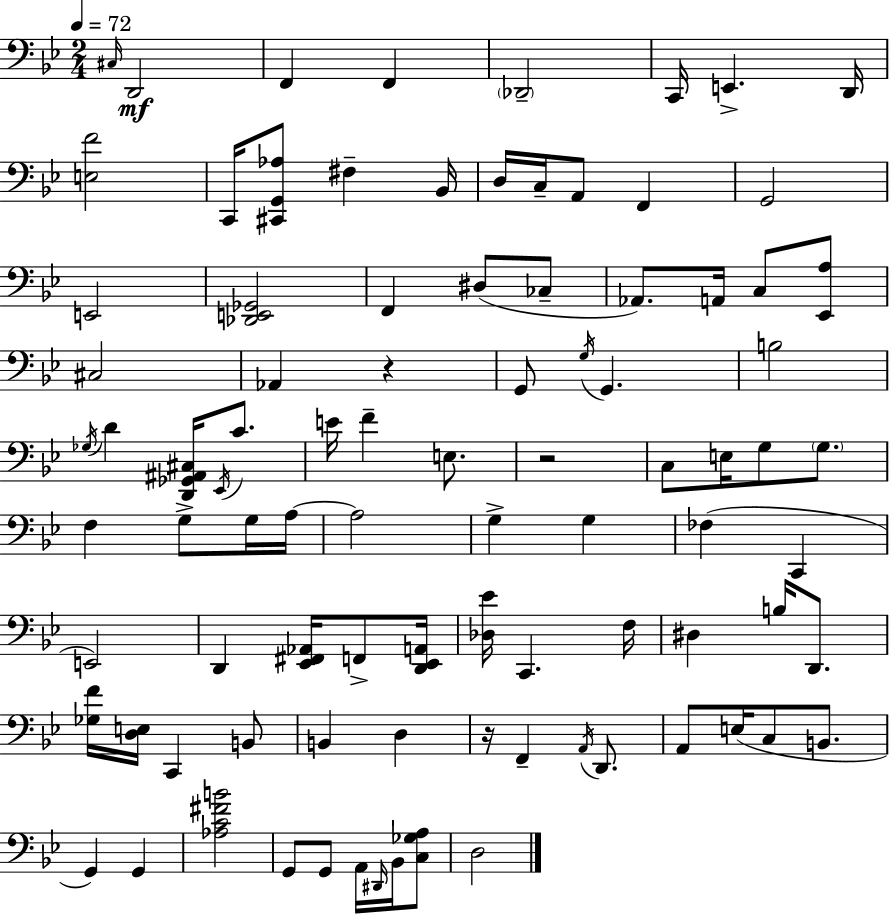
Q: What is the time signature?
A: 2/4